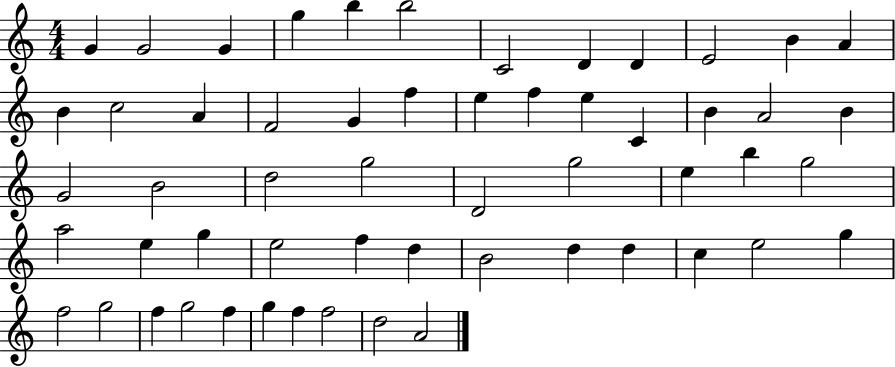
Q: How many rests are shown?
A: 0